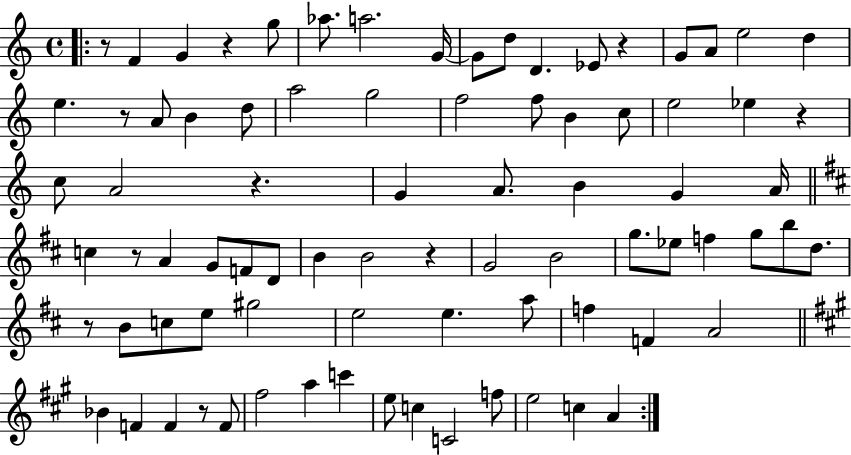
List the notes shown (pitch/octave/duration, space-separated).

R/e F4/q G4/q R/q G5/e Ab5/e. A5/h. G4/s G4/e D5/e D4/q. Eb4/e R/q G4/e A4/e E5/h D5/q E5/q. R/e A4/e B4/q D5/e A5/h G5/h F5/h F5/e B4/q C5/e E5/h Eb5/q R/q C5/e A4/h R/q. G4/q A4/e. B4/q G4/q A4/s C5/q R/e A4/q G4/e F4/e D4/e B4/q B4/h R/q G4/h B4/h G5/e. Eb5/e F5/q G5/e B5/e D5/e. R/e B4/e C5/e E5/e G#5/h E5/h E5/q. A5/e F5/q F4/q A4/h Bb4/q F4/q F4/q R/e F4/e F#5/h A5/q C6/q E5/e C5/q C4/h F5/e E5/h C5/q A4/q